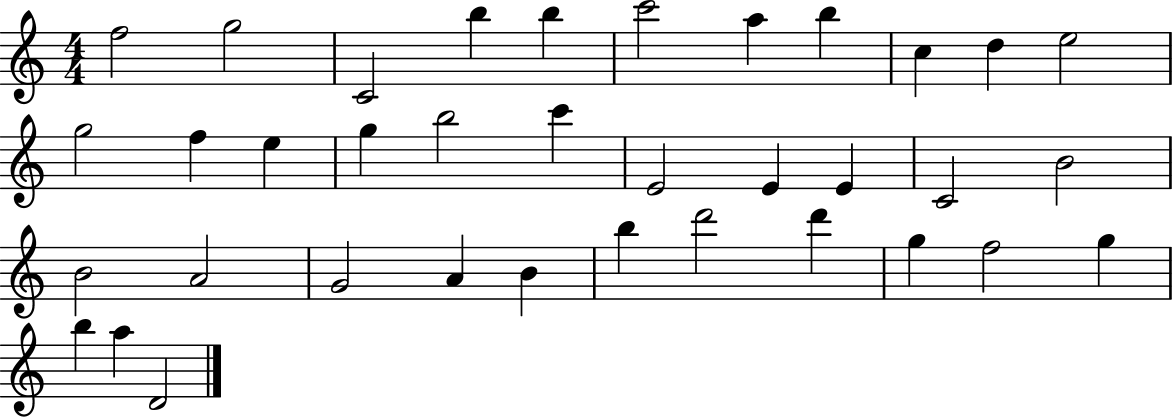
{
  \clef treble
  \numericTimeSignature
  \time 4/4
  \key c \major
  f''2 g''2 | c'2 b''4 b''4 | c'''2 a''4 b''4 | c''4 d''4 e''2 | \break g''2 f''4 e''4 | g''4 b''2 c'''4 | e'2 e'4 e'4 | c'2 b'2 | \break b'2 a'2 | g'2 a'4 b'4 | b''4 d'''2 d'''4 | g''4 f''2 g''4 | \break b''4 a''4 d'2 | \bar "|."
}